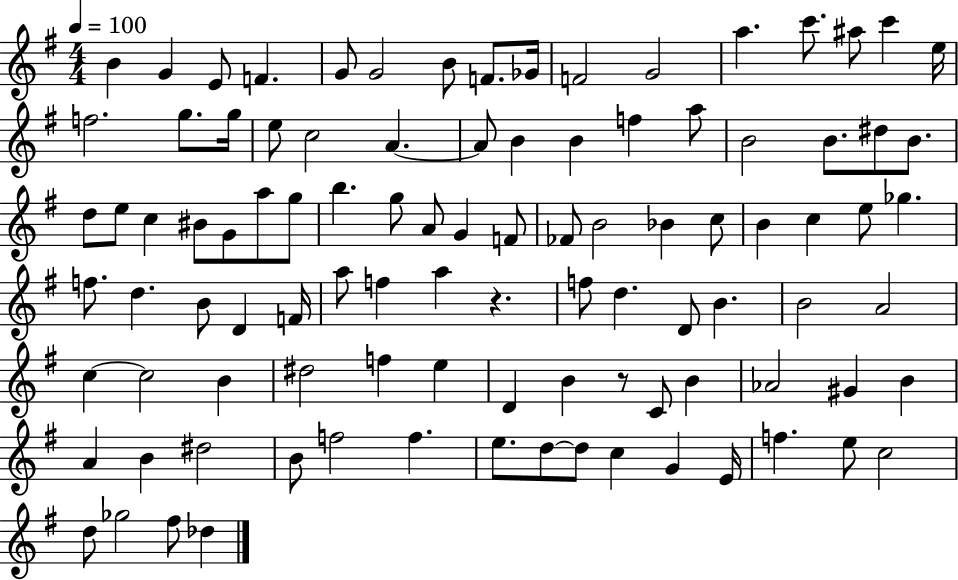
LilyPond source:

{
  \clef treble
  \numericTimeSignature
  \time 4/4
  \key g \major
  \tempo 4 = 100
  b'4 g'4 e'8 f'4. | g'8 g'2 b'8 f'8. ges'16 | f'2 g'2 | a''4. c'''8. ais''8 c'''4 e''16 | \break f''2. g''8. g''16 | e''8 c''2 a'4.~ | a'8 b'4 b'4 f''4 a''8 | b'2 b'8. dis''8 b'8. | \break d''8 e''8 c''4 bis'8 g'8 a''8 g''8 | b''4. g''8 a'8 g'4 f'8 | fes'8 b'2 bes'4 c''8 | b'4 c''4 e''8 ges''4. | \break f''8. d''4. b'8 d'4 f'16 | a''8 f''4 a''4 r4. | f''8 d''4. d'8 b'4. | b'2 a'2 | \break c''4~ c''2 b'4 | dis''2 f''4 e''4 | d'4 b'4 r8 c'8 b'4 | aes'2 gis'4 b'4 | \break a'4 b'4 dis''2 | b'8 f''2 f''4. | e''8. d''8~ d''8 c''4 g'4 e'16 | f''4. e''8 c''2 | \break d''8 ges''2 fis''8 des''4 | \bar "|."
}